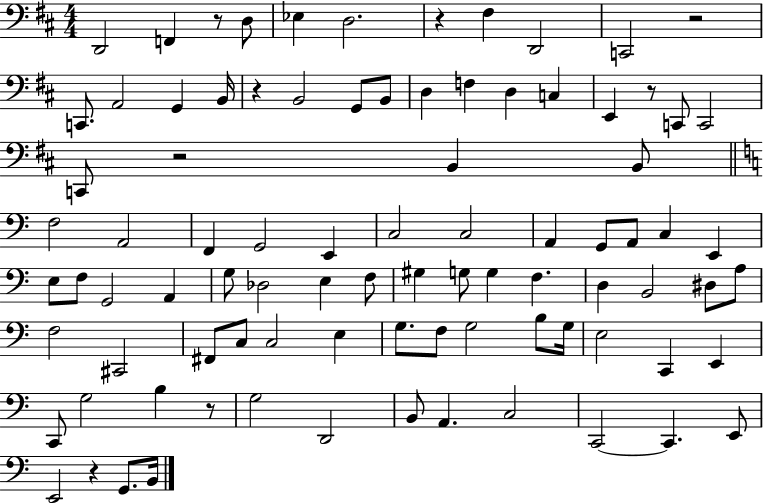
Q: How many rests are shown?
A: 8